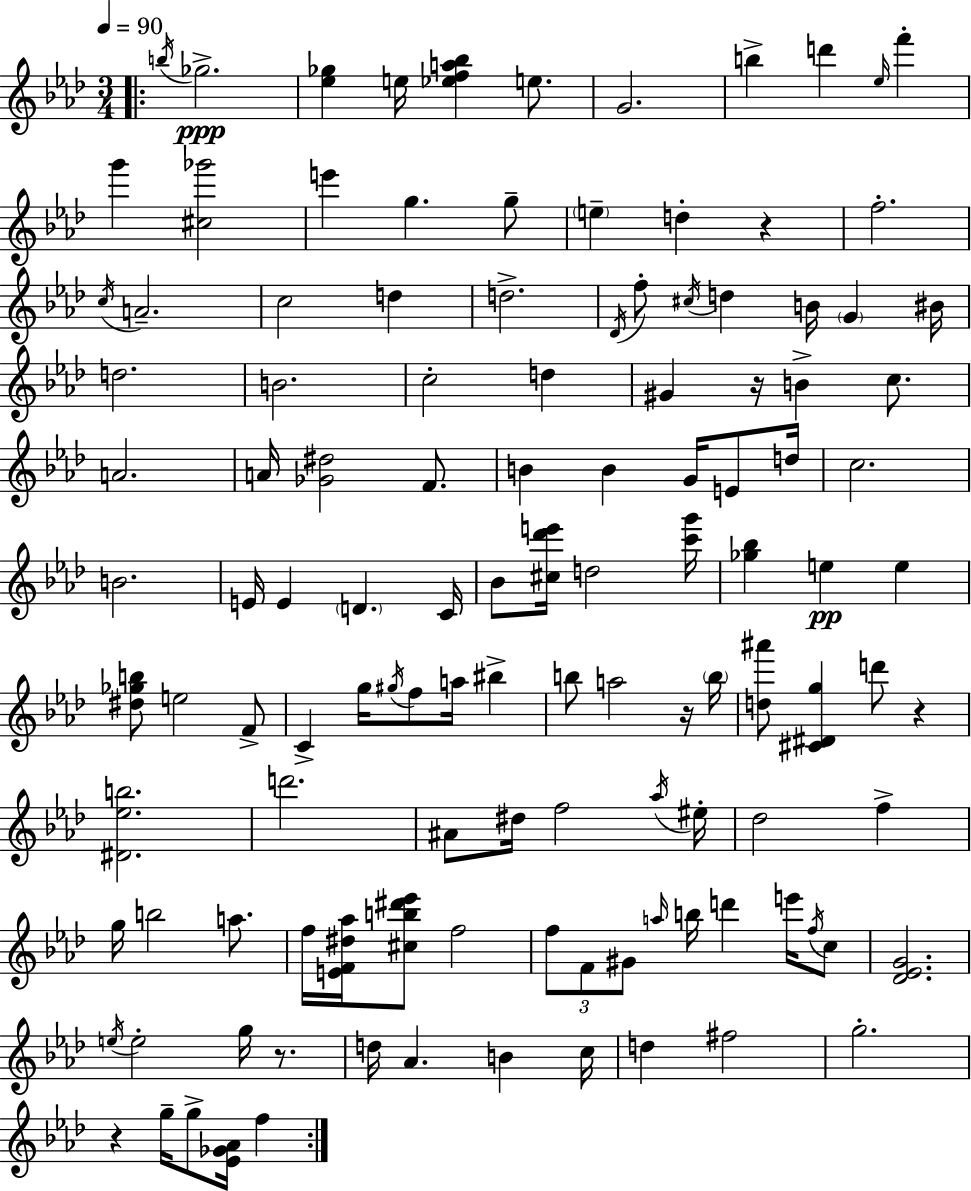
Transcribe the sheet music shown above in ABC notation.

X:1
T:
M:3/4
L:1/8
Q:1/4=90
K:Ab
|: {/=b/2} !ppp!!accent!_g6 | [e_g]2 =e/2 [_ef=ab]2 =e3/2 | G6 | !accent!=b2 =d'2 {e/2} .f'2 |
g'2 [^c_g']4 | =e'2 g3 !tenuto!g | !tenuto!=e2 .=d2 z2 | .f6 |
{/c/2} !tenuto!=A6 | c4 =d2 | !accent!=d6 | {/D/2} .f {/^c/2} =d2 =B/2 G2 ^B/2 |
=d6 | =B6 | .c4 =d2 | ^G2 z/2 !accent!=B2 c3/2 |
=A6 | =A/2 [_G^d]4 F3/2 | =B2 =B2 G/2 =E =d/2 | c6 |
=B6 | =E/2 =E2 =D3 C/2 | B [^cd'=e']/2 =d4 [=c'g']/2 | [_gb]2 !pp!=e2 =e2 |
[^d_g=b] =e4 !accent!F | !accent!C2 g/2 {/^g/2} f =a/2 !accent!^b2 | =b =a4 z/2 =b/2 | [=d^a'] [^C^Dg]2 =d' z2 |
[^De=b]6 | =d'6 | ^A ^d/2 f4 {/_a/2} .^e/2 | d4 !accent!f2 |
g/2 =b4 =a3/2 | f/2 [=EF^da]/2 [^c=b^d'_e'] f4 | (3f F ^G {=a/2} =b/2 =d'2 =e'/2 {/f/2} c | [DEG]6 |
{/=e/2} .=e4 g/2 z3/2 | =d/2 A3 =B2 c/2 | =d2 ^f4 | .g6 |
z2 !tenuto!g/2 !accent!g [E_GA]/2 f2 :|